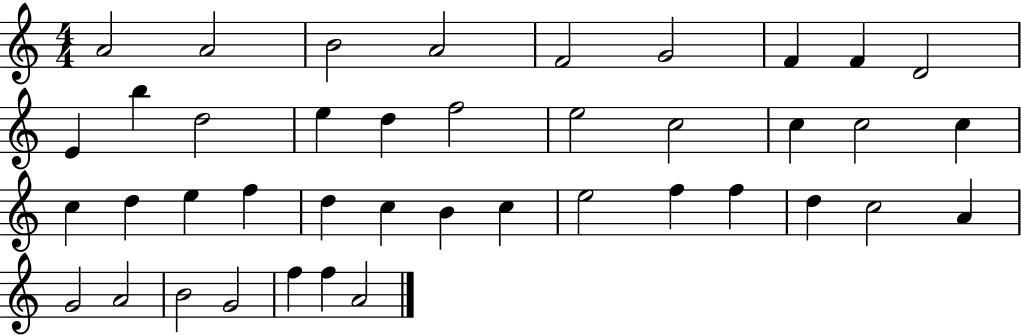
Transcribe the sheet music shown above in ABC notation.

X:1
T:
M:4/4
L:1/8
K:C
A4 A4 | B4 A4 | F4 G4 | F2 F2 D4 |
E2 b2 d4 | e2 d2 f4 | e4 c4 | c2 c4 c2 |
c2 d2 e2 f2 | d2 c2 B2 c2 | e4 f2 f2 | d2 c4 A2 |
G4 A4 | B4 G4 | f2 f2 A4 |]